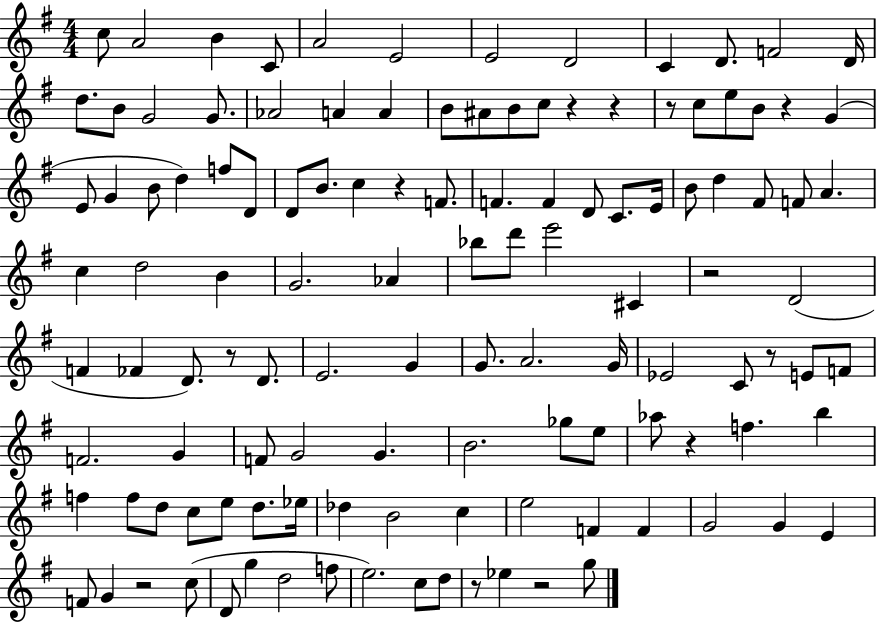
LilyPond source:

{
  \clef treble
  \numericTimeSignature
  \time 4/4
  \key g \major
  c''8 a'2 b'4 c'8 | a'2 e'2 | e'2 d'2 | c'4 d'8. f'2 d'16 | \break d''8. b'8 g'2 g'8. | aes'2 a'4 a'4 | b'8 ais'8 b'8 c''8 r4 r4 | r8 c''8 e''8 b'8 r4 g'4( | \break e'8 g'4 b'8 d''4) f''8 d'8 | d'8 b'8. c''4 r4 f'8. | f'4. f'4 d'8 c'8. e'16 | b'8 d''4 fis'8 f'8 a'4. | \break c''4 d''2 b'4 | g'2. aes'4 | bes''8 d'''8 e'''2 cis'4 | r2 d'2( | \break f'4 fes'4 d'8.) r8 d'8. | e'2. g'4 | g'8. a'2. g'16 | ees'2 c'8 r8 e'8 f'8 | \break f'2. g'4 | f'8 g'2 g'4. | b'2. ges''8 e''8 | aes''8 r4 f''4. b''4 | \break f''4 f''8 d''8 c''8 e''8 d''8. ees''16 | des''4 b'2 c''4 | e''2 f'4 f'4 | g'2 g'4 e'4 | \break f'8 g'4 r2 c''8( | d'8 g''4 d''2 f''8 | e''2.) c''8 d''8 | r8 ees''4 r2 g''8 | \break \bar "|."
}